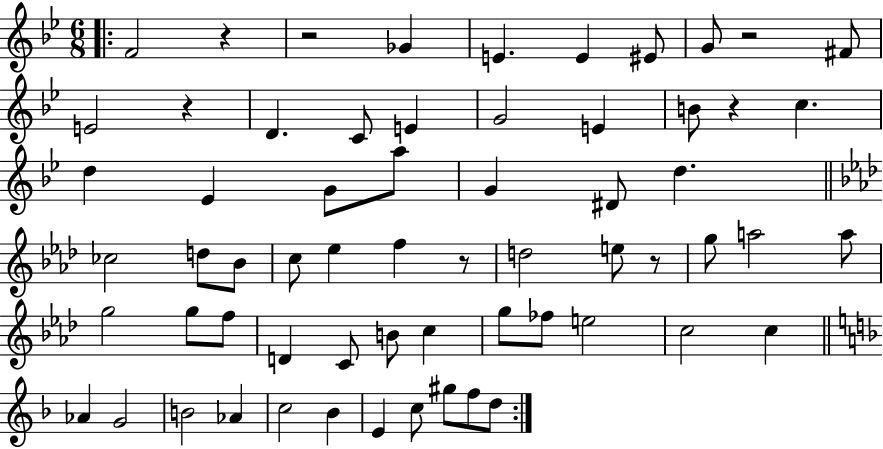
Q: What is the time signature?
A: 6/8